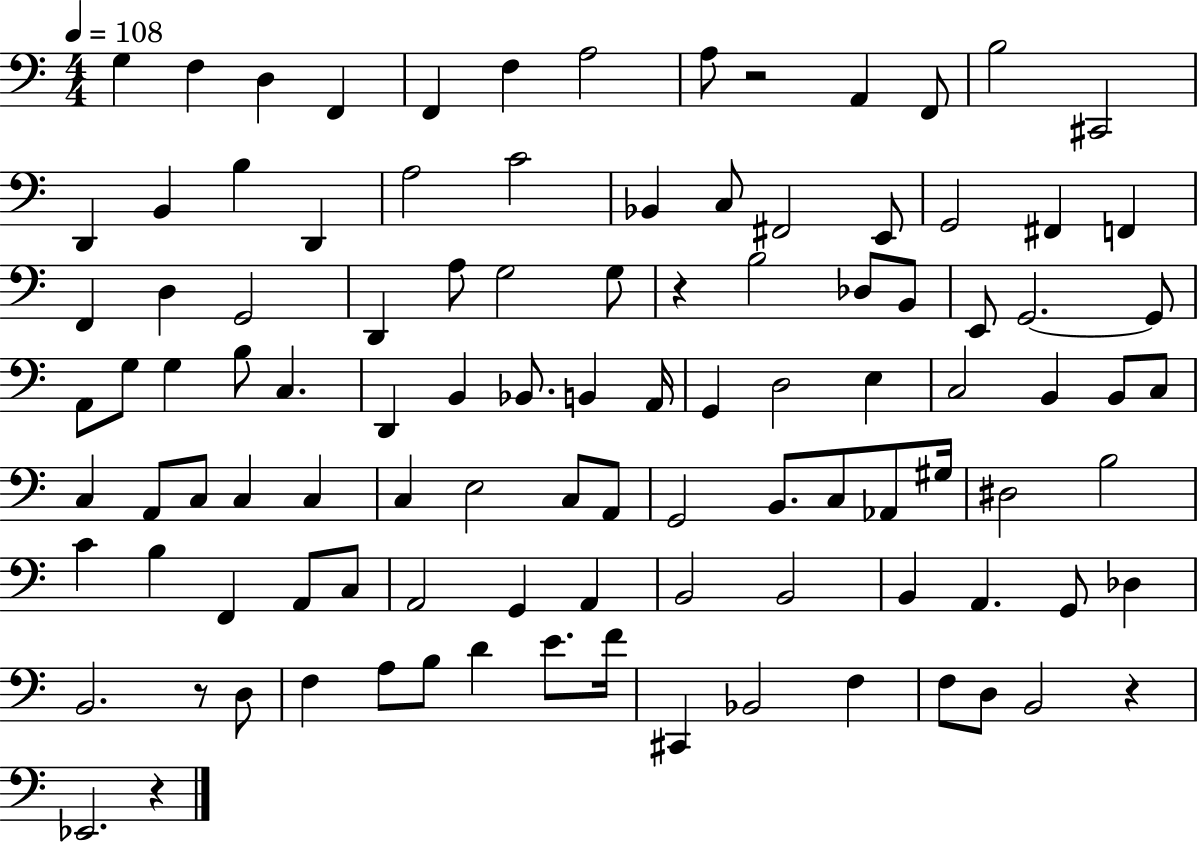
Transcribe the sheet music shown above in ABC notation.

X:1
T:
M:4/4
L:1/8
Q:1/4=108
K:C clef=bass
G,2 F,2 D,2 F,,2 | F,,2 F,2 A,4 | A, z4 A,,2 F,, | B,4 ^C,,4 |
D,,2 B,,2 B,2 D,,2 | A,4 C4 | _B,,2 C, ^F,,4 E,, | G,,4 ^F,,2 =F,,2 |
F,,2 D,2 G,,4 | D,,2 A, G,4 G, | z2 B,4 _D, B,, | E,, G,,6- G,, |
A,, G, G,2 B, C,3 | D,,2 B,,2 _B,,3/2 =B,,2 A,,/2 | G,,2 D,4 E,2 | C,4 B,,2 B,, C, |
C,2 A,, C, C,2 C,2 | C,2 E,4 C, A,, | G,,4 B,,3/2 C, _A,, ^G,/2 | ^D,4 B,4 |
C2 B,2 F,,2 A,, C, | A,,4 G,,2 A,,2 | B,,4 B,,4 | B,,2 A,,3 G,, _D,2 |
B,,6 z D, | F,2 A, B, D2 E3/2 F/2 | ^C,,2 _B,,4 F,2 | F, D, B,,4 z2 |
_E,,6 z2 |]